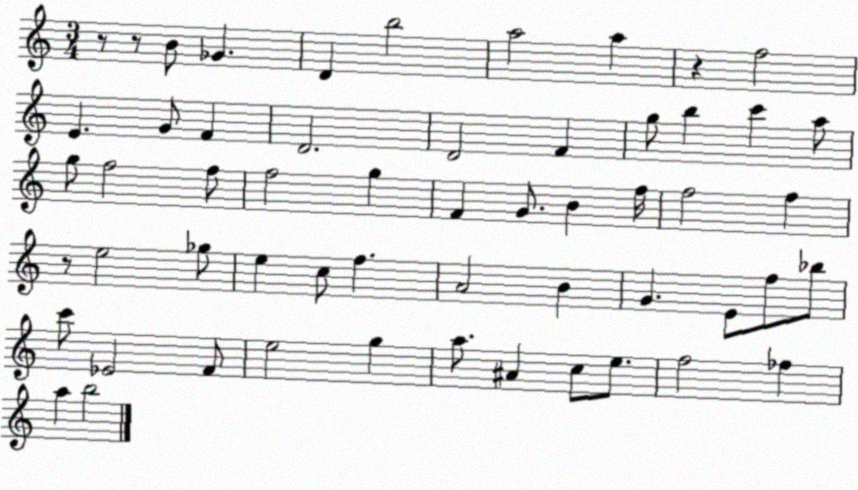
X:1
T:
M:3/4
L:1/8
K:C
z z B _G3 | D2 b4 | a4 a2 | z2 f4 |
E3 G F2 | D6 | D4 F2 | g b2 c'2 a |
g f4 f | f4 g2 | F2 G3/2 B2 f/2 | f4 f2 |
z e4 _g | e2 c f3 | A4 B2 | G3 E f _b |
c' _E4 F | e4 g2 | a3/2 ^A2 c e3/2 | f4 _f2 |
a2 b4 |]